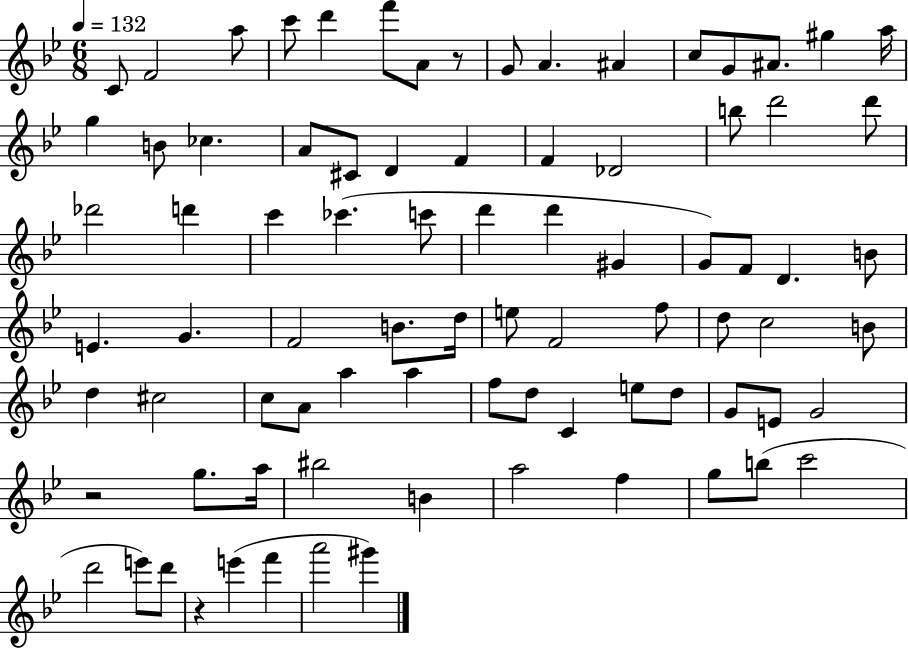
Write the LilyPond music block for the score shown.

{
  \clef treble
  \numericTimeSignature
  \time 6/8
  \key bes \major
  \tempo 4 = 132
  c'8 f'2 a''8 | c'''8 d'''4 f'''8 a'8 r8 | g'8 a'4. ais'4 | c''8 g'8 ais'8. gis''4 a''16 | \break g''4 b'8 ces''4. | a'8 cis'8 d'4 f'4 | f'4 des'2 | b''8 d'''2 d'''8 | \break des'''2 d'''4 | c'''4 ces'''4.( c'''8 | d'''4 d'''4 gis'4 | g'8) f'8 d'4. b'8 | \break e'4. g'4. | f'2 b'8. d''16 | e''8 f'2 f''8 | d''8 c''2 b'8 | \break d''4 cis''2 | c''8 a'8 a''4 a''4 | f''8 d''8 c'4 e''8 d''8 | g'8 e'8 g'2 | \break r2 g''8. a''16 | bis''2 b'4 | a''2 f''4 | g''8 b''8( c'''2 | \break d'''2 e'''8) d'''8 | r4 e'''4( f'''4 | a'''2 gis'''4) | \bar "|."
}